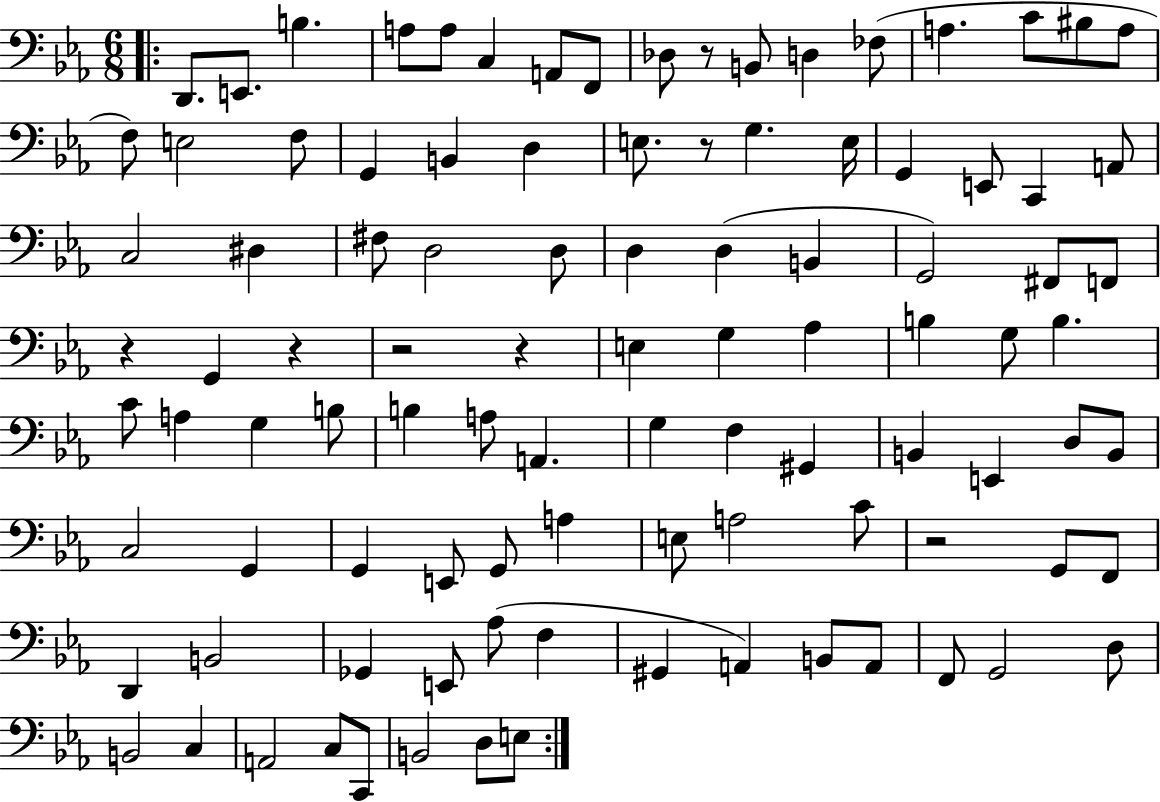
X:1
T:
M:6/8
L:1/8
K:Eb clef=bass
|: D,,3/2 =E,,3/2 =B,3 | =A, =A, C,2 =A,, F,, | _D, z =B,, =D,2 (_F, | =A,3 C ^B, =A, |
F,) =E,4 F, | G,,2 =B,,2 D,2 | =E,3/2 z G,3 =E,/2 | G,,2 =E,, C,,2 =A,, |
C,4 ^D,2 | ^F, D,4 D, | D,2 (D,2 =B,,2 | G,,4) ^F,, =F,, |
z2 G,,2 z2 | z4 z2 | =E,2 G,2 A,2 | =B,2 G, =B,3 |
C =A,2 G,2 =B, | =B,2 =A, =A,,3 | G,2 F,2 ^G,,2 | =B,,2 =E,,2 D, =B,, |
C,4 G,,2 | G,,2 =E,, G,, =A,2 | =E, =A,4 C | z4 G,, F,, |
D,,2 =B,,4 | _G,,2 =E,, (A, F,2 | ^G,,2 =A,,2) =B,, =A,, | F,, G,,4 D, |
=B,,4 C,2 | =A,,4 C, C,, | =B,,4 D, =E, :|